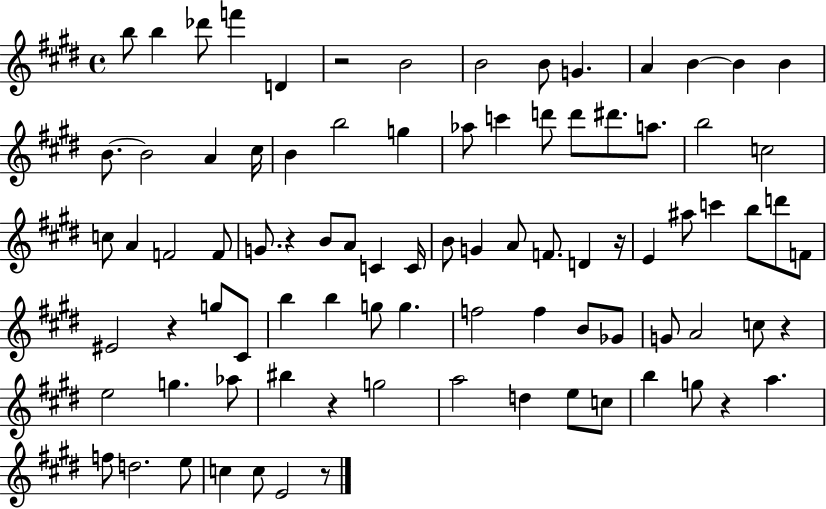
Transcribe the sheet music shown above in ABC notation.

X:1
T:
M:C
L:1/8
K:E
b b2 _d' =f'2 =D2 | z4 B4 | B4 B =G3 | A2 B2- B2 B2 |
B3/2- B4 A2 c/2 | B2 b4 =g2 | _a =c'2 =d' =d' ^d'3/2 =a3/2 | b4 =c4 |
=c A2 =F4 =F | =G3/2 z2 B A =C2 =C/2 | B =G2 A =F3/2 =D2 z/2 | E2 ^a =c'2 b =d' =F |
^E4 z2 =g C | b2 b2 =g =g3 | =f4 =f2 B _G | =G A4 =c z2 |
e4 =g3 _a | ^b2 z2 =g4 | a4 =d2 e =c | b2 =g z2 a3 |
=f =d6 e | =c2 =c E4 z |]